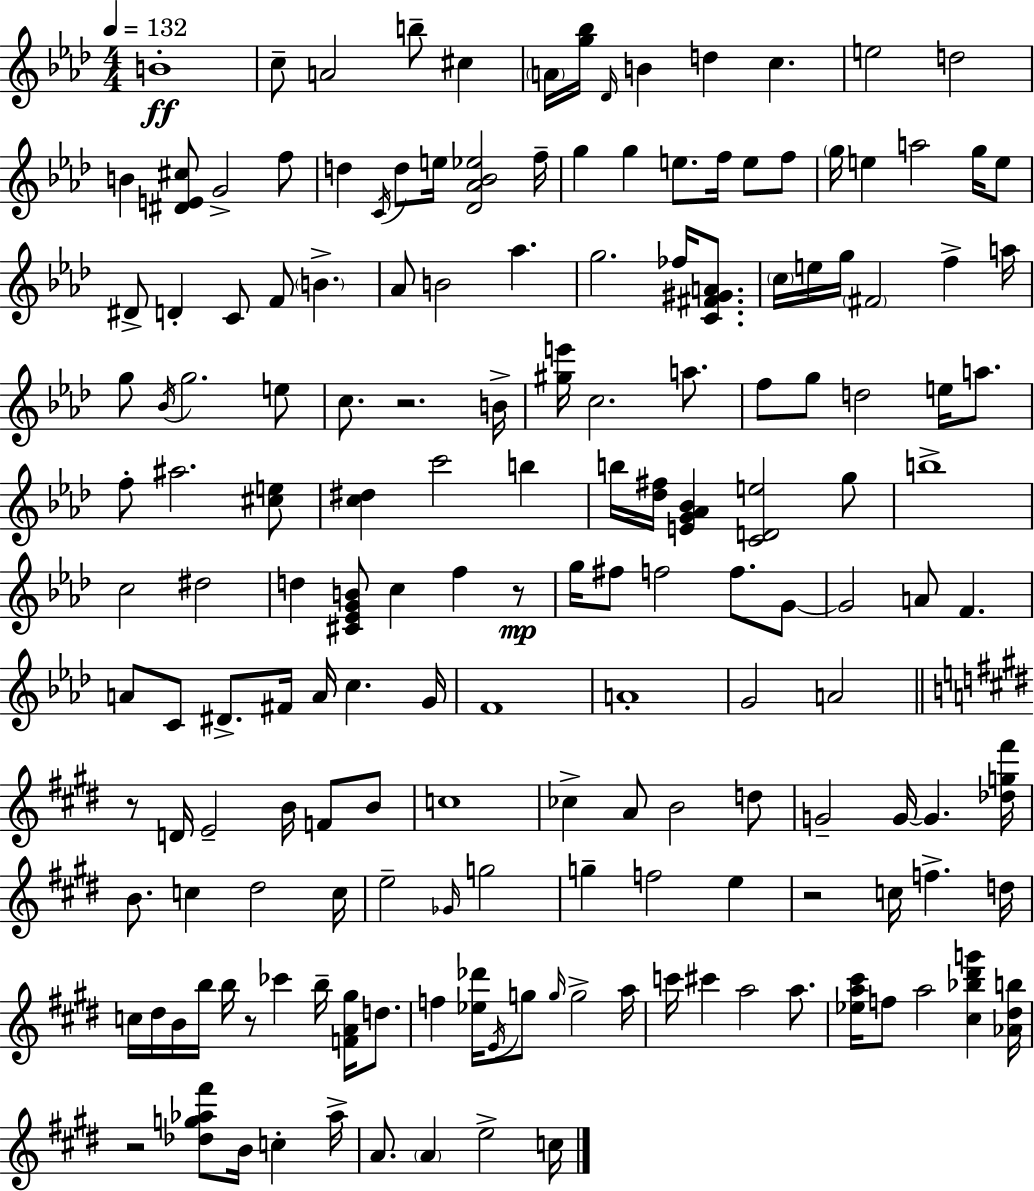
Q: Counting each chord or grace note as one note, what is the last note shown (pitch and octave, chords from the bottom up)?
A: C5